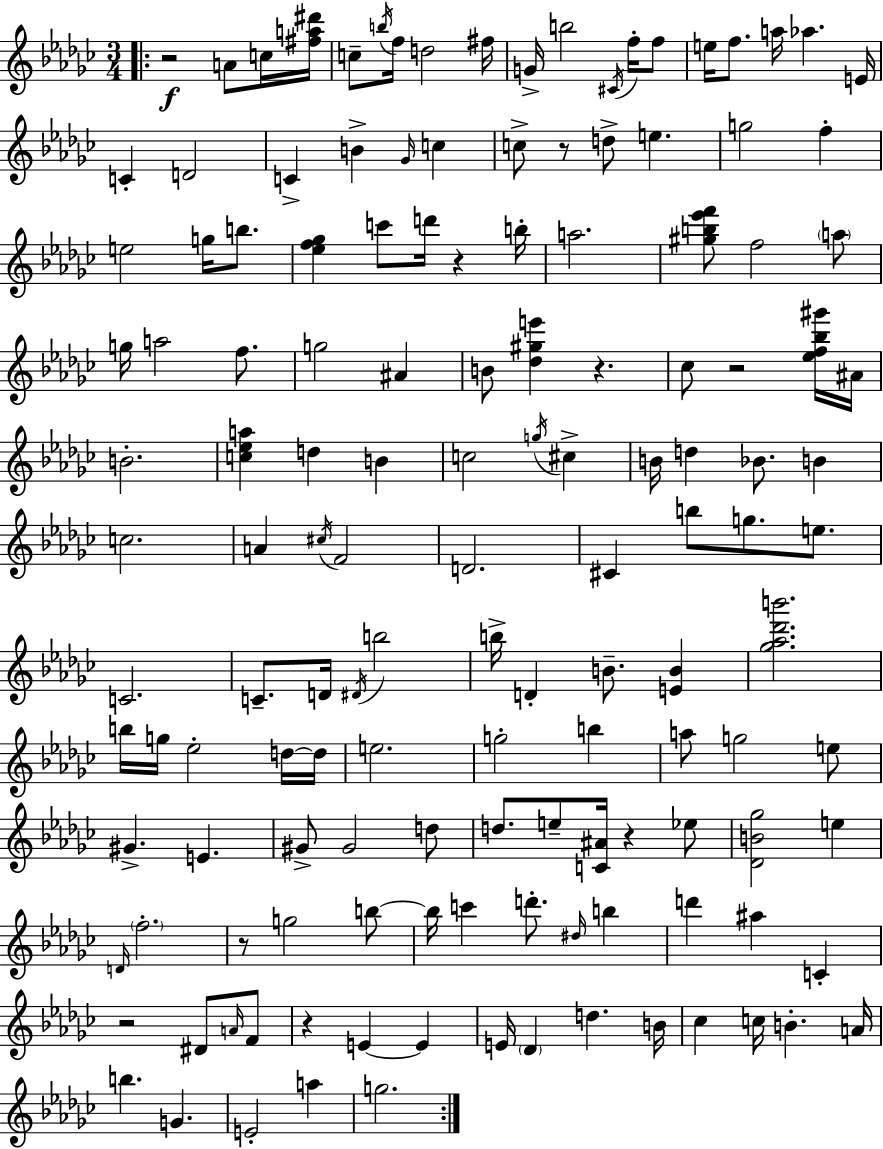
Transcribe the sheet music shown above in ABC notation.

X:1
T:
M:3/4
L:1/8
K:Ebm
|: !f!z4 =A =c/2 [^f=a^d']/2 | !tenuto!=c {/=b/2} f/2 =d4 ^f/2 | !accent!=G/2 =b4 {/^C/2} .f/2 f | =e/2 f3/2 =a/2 _a3 =E/2 |
.=C2 =D4 | !accent!=C2 !accent!=B2 {G/2} =c2 | !accent!=c z !accent!=d =e3 | =g4 .f2 |
=e4 =g/2 =b3/2 | [efg]2 =c' =d'/2 z2 .=b/2 | =a6 | [^g=be'f'] f4 =a |
=g/2 =a4 f3/2 | =g4 ^A2 | =B [d^g=e']2 z3 | c z4 [efb^g']/2 ^A/2 |
.=B6 | [=ce=a]2 =d2 =B2 | =c4 {/=g/2} !accent!^c2 | =B/2 =d2 _B3/2 =B2 |
=c6 | =A2 {/^c/2} F4 | =D6 | ^C2 =b =g3/2 =e3/2 |
=C6 | !tenuto!=C3/2 =D/2 {/^D/2} =b4 | !accent!=b/2 .=D2 !tenuto!=B3/2 [=E=B]2 | [gad'=b']6 |
=b/2 =g/2 .e4 =d/2- =d/2 | =e6 | .=g4 =b2 | =a =g4 =e |
!accent!^G3 =E3 | !accent!^G ^G4 =d | =d3/2 !tenuto!=e [=C^A]/2 z2 _e | [D=Bg]4 =e2 |
{=D/2} .f6 | z =g4 =b- | =b/2 =c'2 .=d'3/2 {^d/2} =b2 | =d'2 ^a2 .=C2 |
z4 ^D {=A/2} F | z2 =E2- =E2 | =E/2 D2 =d3 =B/2 | c2 =c/2 .=B3 =A/2 |
=b3 =G3 | .=E4 =a2 | =g6 :|